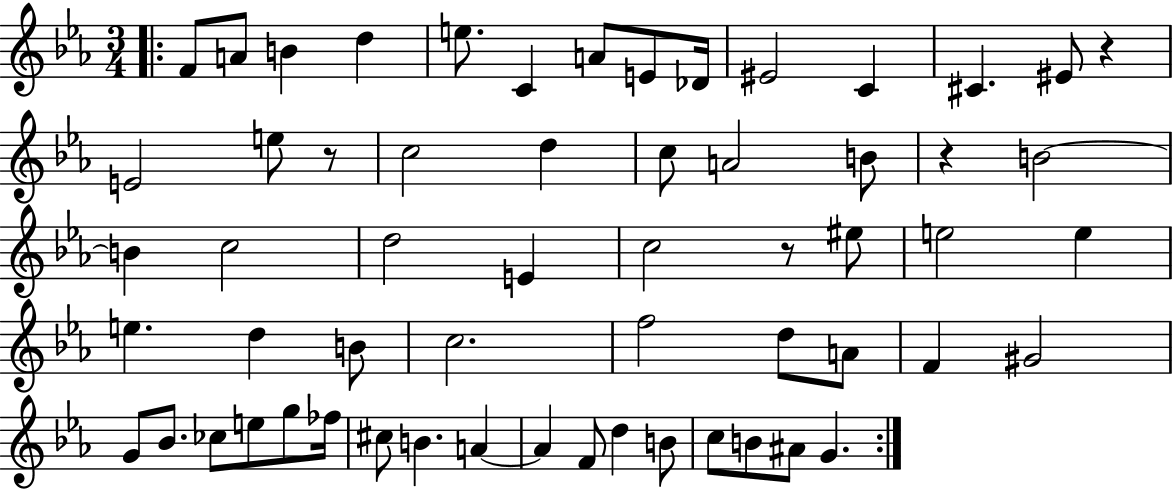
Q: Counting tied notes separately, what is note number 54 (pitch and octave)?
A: A#4